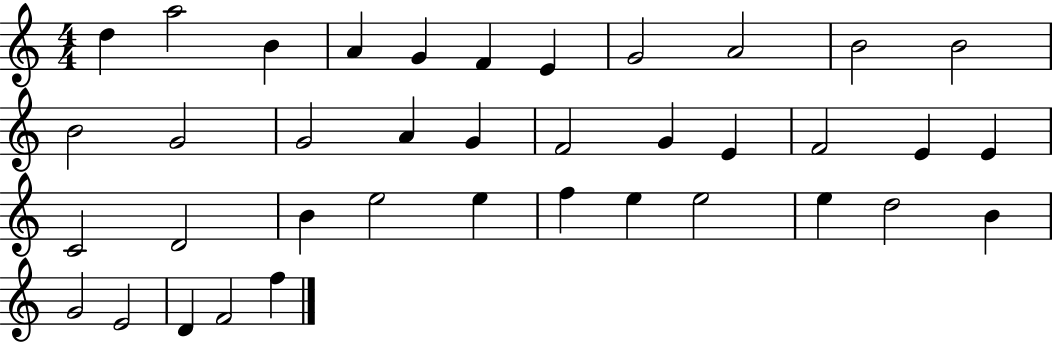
{
  \clef treble
  \numericTimeSignature
  \time 4/4
  \key c \major
  d''4 a''2 b'4 | a'4 g'4 f'4 e'4 | g'2 a'2 | b'2 b'2 | \break b'2 g'2 | g'2 a'4 g'4 | f'2 g'4 e'4 | f'2 e'4 e'4 | \break c'2 d'2 | b'4 e''2 e''4 | f''4 e''4 e''2 | e''4 d''2 b'4 | \break g'2 e'2 | d'4 f'2 f''4 | \bar "|."
}